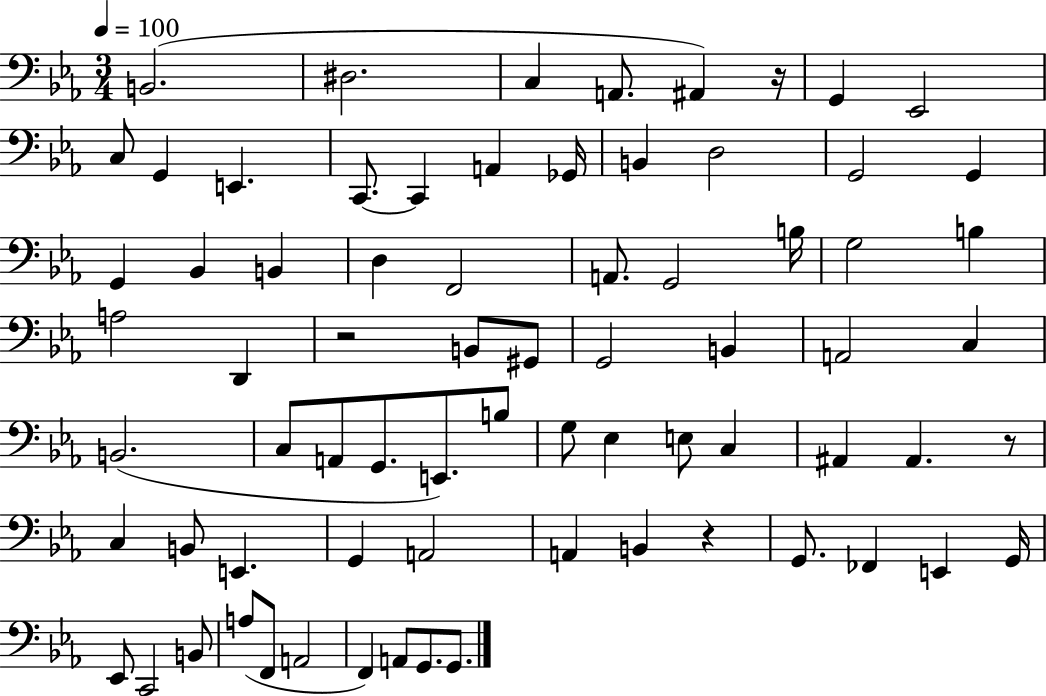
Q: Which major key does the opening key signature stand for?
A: Eb major